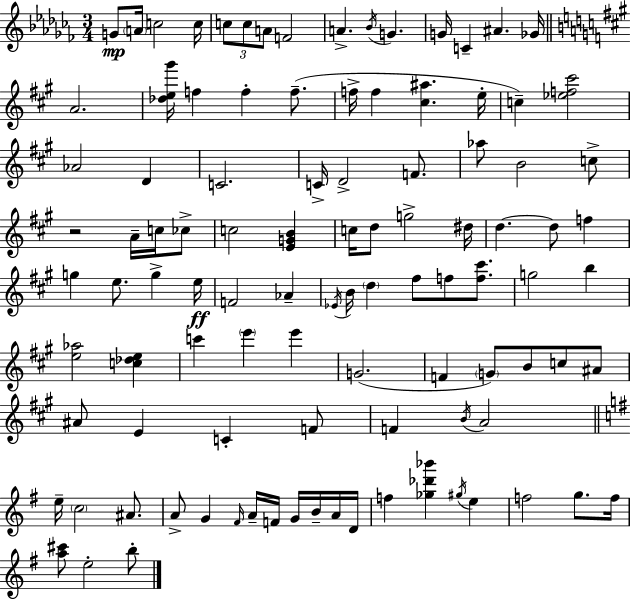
{
  \clef treble
  \numericTimeSignature
  \time 3/4
  \key aes \minor
  g'8\mp \parenthesize a'16 c''2 c''16 | \tuplet 3/2 { c''8 c''8 a'8 } f'2 | a'4.-> \acciaccatura { bes'16 } g'4. | g'16 c'4-- ais'4. ges'16 | \break \bar "||" \break \key a \major a'2. | <des'' e'' gis'''>16 f''4 f''4-. f''8.--( | f''16-> f''4 <cis'' ais''>4. e''16-. | c''4--) <ees'' f'' cis'''>2 | \break aes'2 d'4 | c'2. | c'16-> d'2-> f'8. | aes''8 b'2 c''8-> | \break r2 a'16-- c''16 ces''8-> | c''2 <e' g' b'>4 | c''16 d''8 g''2-> dis''16 | d''4.~ d''8 f''4 | \break g''4 e''8. g''4-> e''16\ff | f'2 aes'4-- | \acciaccatura { ees'16 } b'16 \parenthesize d''4 fis''8 f''8 <f'' cis'''>8. | g''2 b''4 | \break <e'' aes''>2 <c'' des'' e''>4 | c'''4 \parenthesize e'''4 e'''4 | g'2.( | f'4 \parenthesize g'8) b'8 c''8 ais'8 | \break ais'8 e'4 c'4-. f'8 | f'4 \acciaccatura { b'16 } a'2 | \bar "||" \break \key e \minor e''16-- \parenthesize c''2 ais'8. | a'8-> g'4 \grace { fis'16 } a'16-- f'16 g'16 b'16-- a'16 d'16 | f''4 <ges'' des''' bes'''>4 \acciaccatura { gis''16 } e''4 | f''2 g''8. f''16 | \break <a'' cis'''>8 e''2-. b''8-. | \bar "|."
}